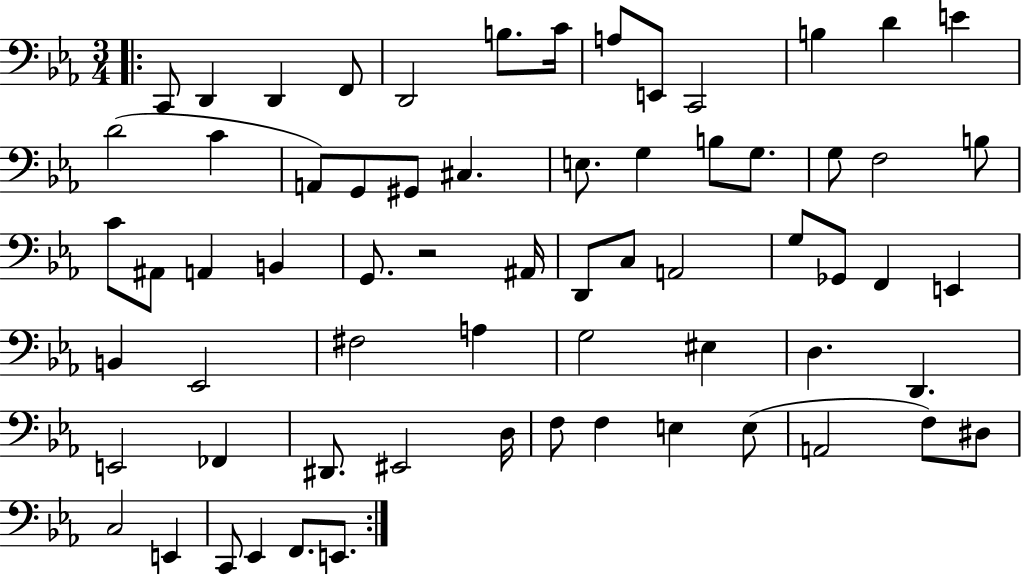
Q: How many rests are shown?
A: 1